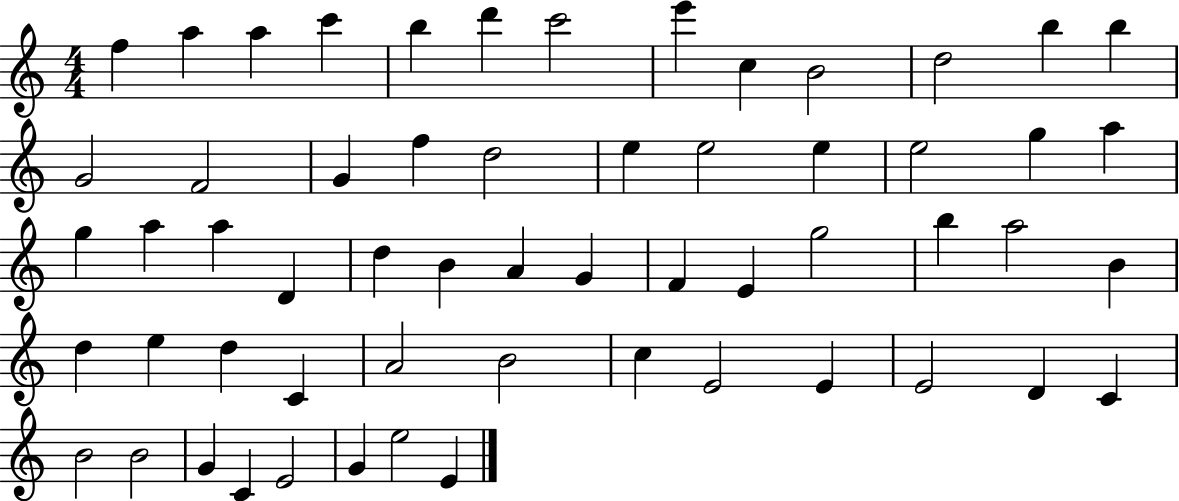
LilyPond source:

{
  \clef treble
  \numericTimeSignature
  \time 4/4
  \key c \major
  f''4 a''4 a''4 c'''4 | b''4 d'''4 c'''2 | e'''4 c''4 b'2 | d''2 b''4 b''4 | \break g'2 f'2 | g'4 f''4 d''2 | e''4 e''2 e''4 | e''2 g''4 a''4 | \break g''4 a''4 a''4 d'4 | d''4 b'4 a'4 g'4 | f'4 e'4 g''2 | b''4 a''2 b'4 | \break d''4 e''4 d''4 c'4 | a'2 b'2 | c''4 e'2 e'4 | e'2 d'4 c'4 | \break b'2 b'2 | g'4 c'4 e'2 | g'4 e''2 e'4 | \bar "|."
}